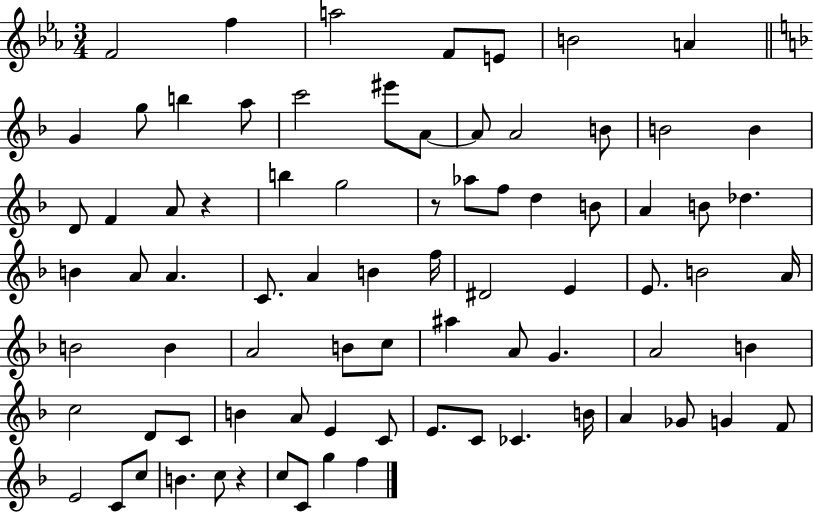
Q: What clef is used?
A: treble